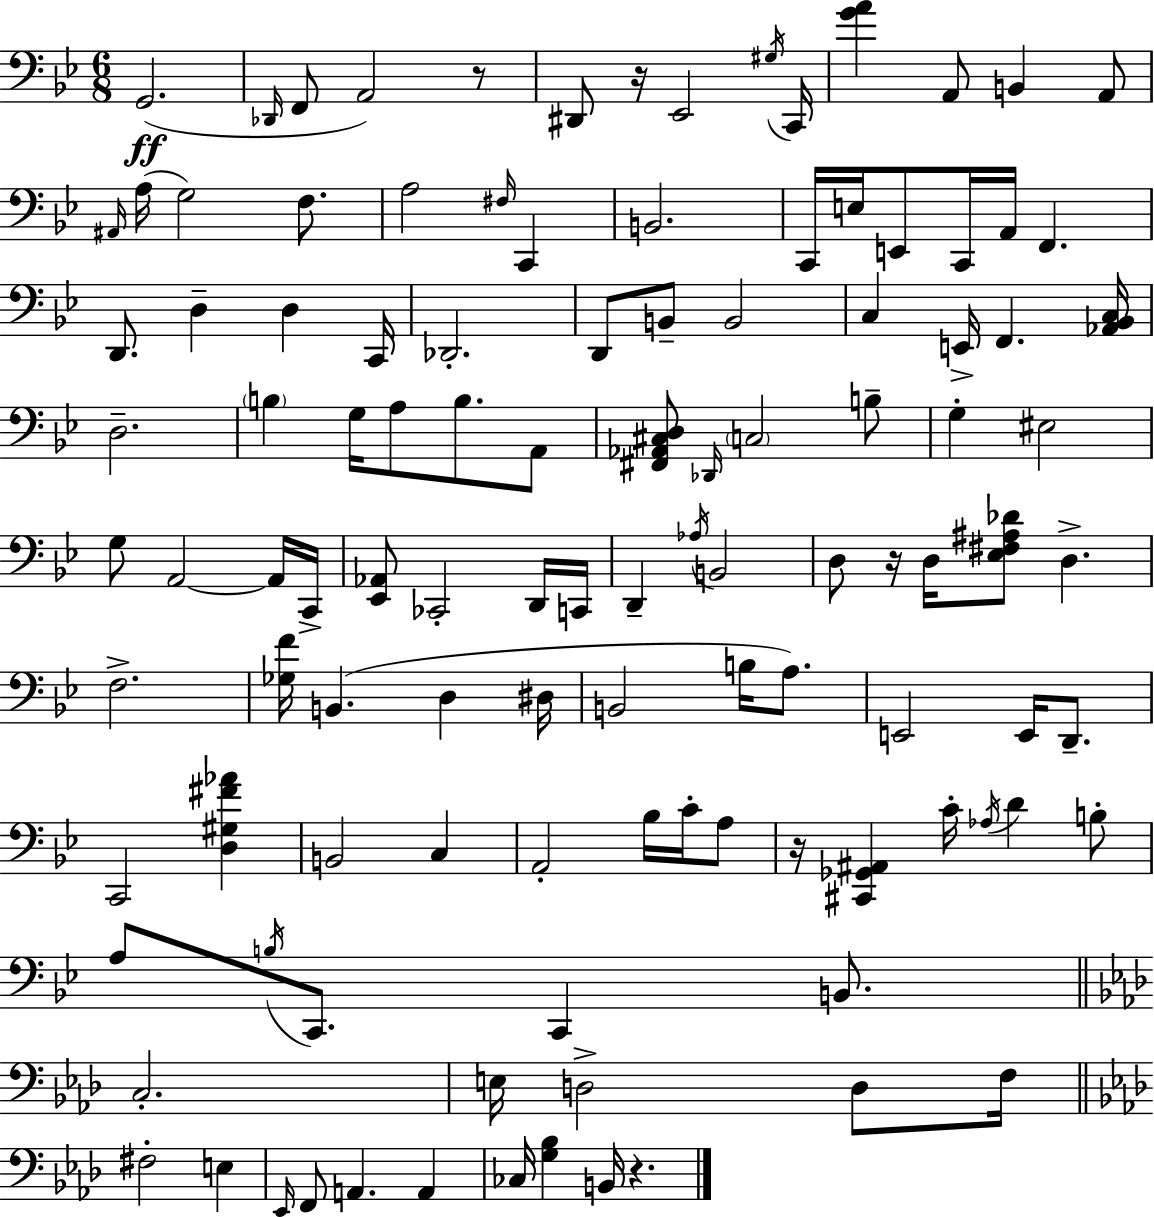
G2/h. {Db2/s} F2/e A2/h R/e D#2/e R/s Eb2/h {G#3/s} C2/s [G4,A4]/q A2/e B2/q A2/e {A#2/s} A3/s G3/h F3/e. A3/h {F#3/s} C2/q B2/h. C2/s E3/s E2/e C2/s A2/s F2/q. D2/e. D3/q D3/q C2/s Db2/h. D2/e B2/e B2/h C3/q E2/s F2/q. [Ab2,Bb2,C3]/s D3/h. B3/q G3/s A3/e B3/e. A2/e [F#2,Ab2,C#3,D3]/e {Db2/s} C3/h B3/e G3/q E#3/h G3/e A2/h A2/s C2/s [Eb2,Ab2]/e Cb2/h D2/s C2/s D2/q {Ab3/s} B2/h D3/e R/s D3/s [Eb3,F#3,A#3,Db4]/e D3/q. F3/h. [Gb3,F4]/s B2/q. D3/q D#3/s B2/h B3/s A3/e. E2/h E2/s D2/e. C2/h [D3,G#3,F#4,Ab4]/q B2/h C3/q A2/h Bb3/s C4/s A3/e R/s [C#2,Gb2,A#2]/q C4/s {Ab3/s} D4/q B3/e A3/e {B3/s} C2/e. C2/q B2/e. C3/h. E3/s D3/h D3/e F3/s F#3/h E3/q {Eb2/s} F2/e A2/q. A2/q Cb3/s [G3,Bb3]/q B2/s R/q.